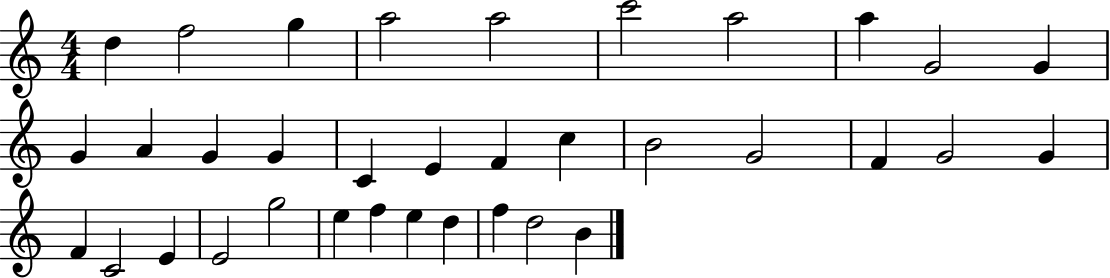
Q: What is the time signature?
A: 4/4